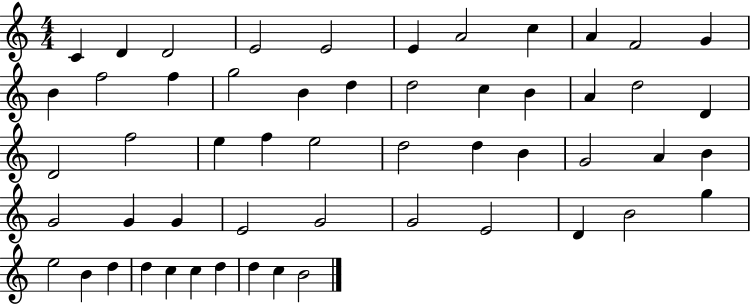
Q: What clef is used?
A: treble